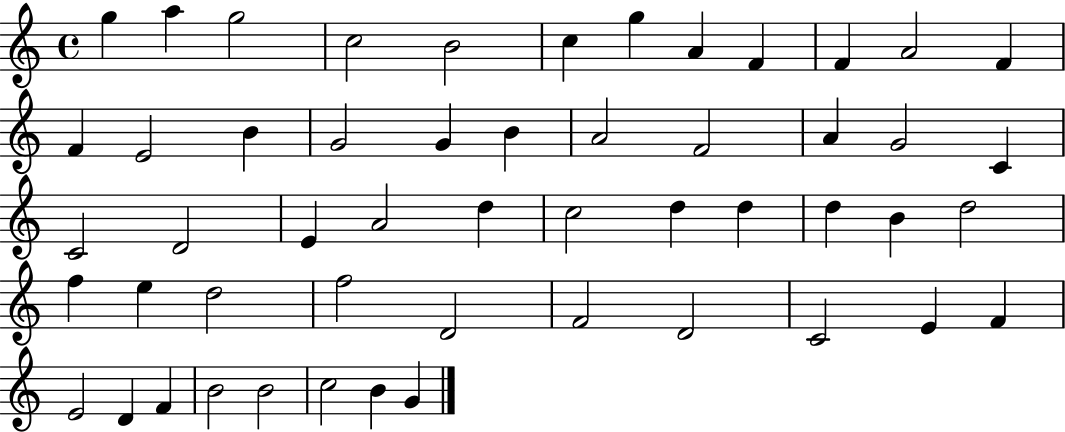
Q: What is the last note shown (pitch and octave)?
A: G4